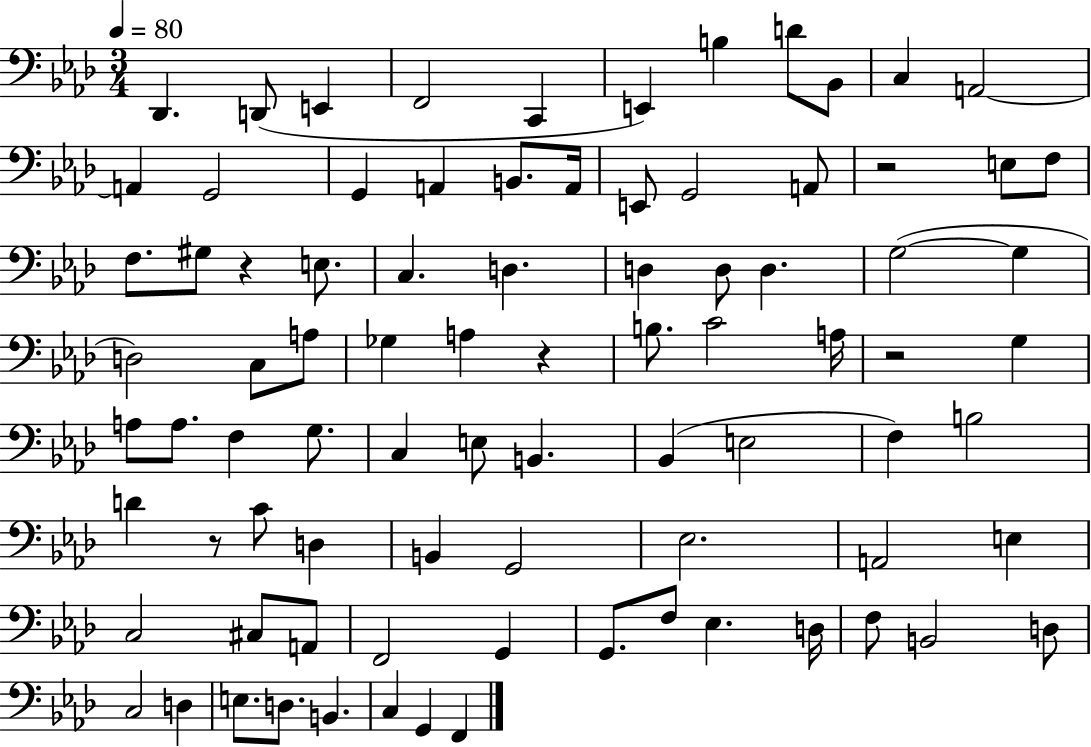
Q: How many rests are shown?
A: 5